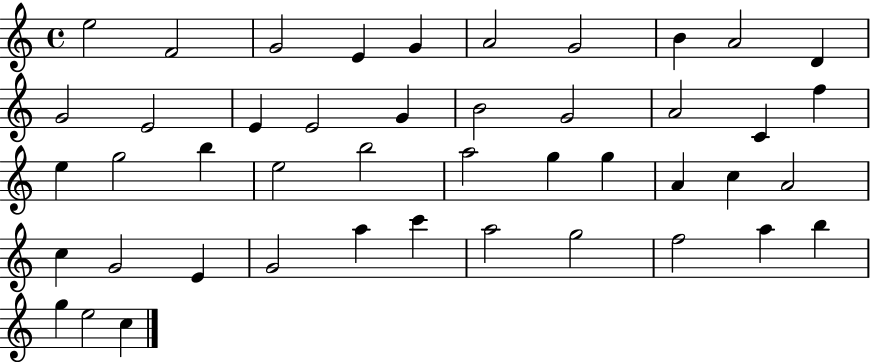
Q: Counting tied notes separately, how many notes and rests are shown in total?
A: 45